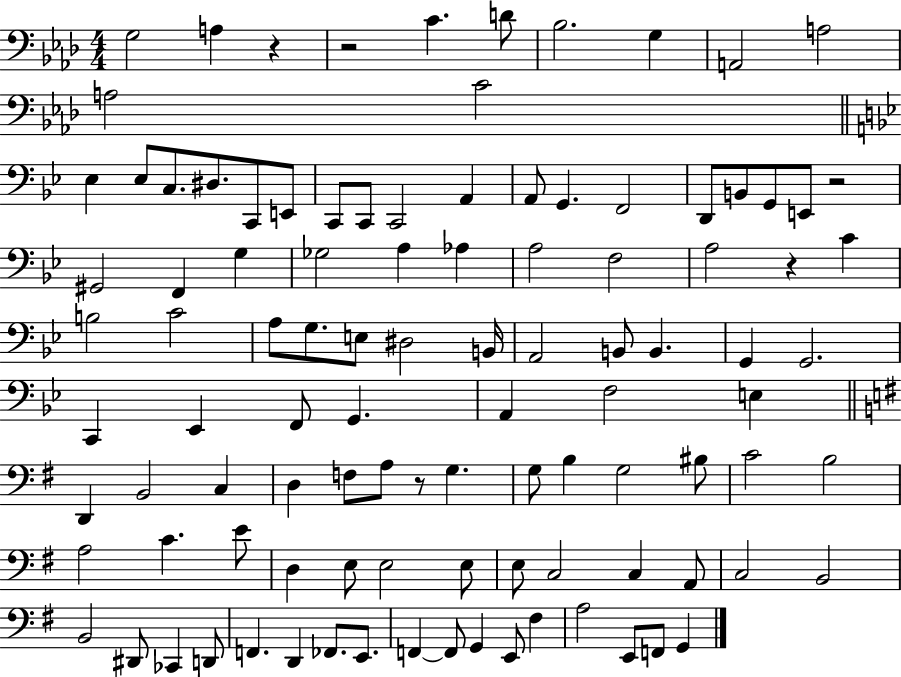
G3/h A3/q R/q R/h C4/q. D4/e Bb3/h. G3/q A2/h A3/h A3/h C4/h Eb3/q Eb3/e C3/e. D#3/e. C2/e E2/e C2/e C2/e C2/h A2/q A2/e G2/q. F2/h D2/e B2/e G2/e E2/e R/h G#2/h F2/q G3/q Gb3/h A3/q Ab3/q A3/h F3/h A3/h R/q C4/q B3/h C4/h A3/e G3/e. E3/e D#3/h B2/s A2/h B2/e B2/q. G2/q G2/h. C2/q Eb2/q F2/e G2/q. A2/q F3/h E3/q D2/q B2/h C3/q D3/q F3/e A3/e R/e G3/q. G3/e B3/q G3/h B#3/e C4/h B3/h A3/h C4/q. E4/e D3/q E3/e E3/h E3/e E3/e C3/h C3/q A2/e C3/h B2/h B2/h D#2/e Cb2/q D2/e F2/q. D2/q Fb2/e. E2/e. F2/q F2/e G2/q E2/e F#3/q A3/h E2/e F2/e G2/q